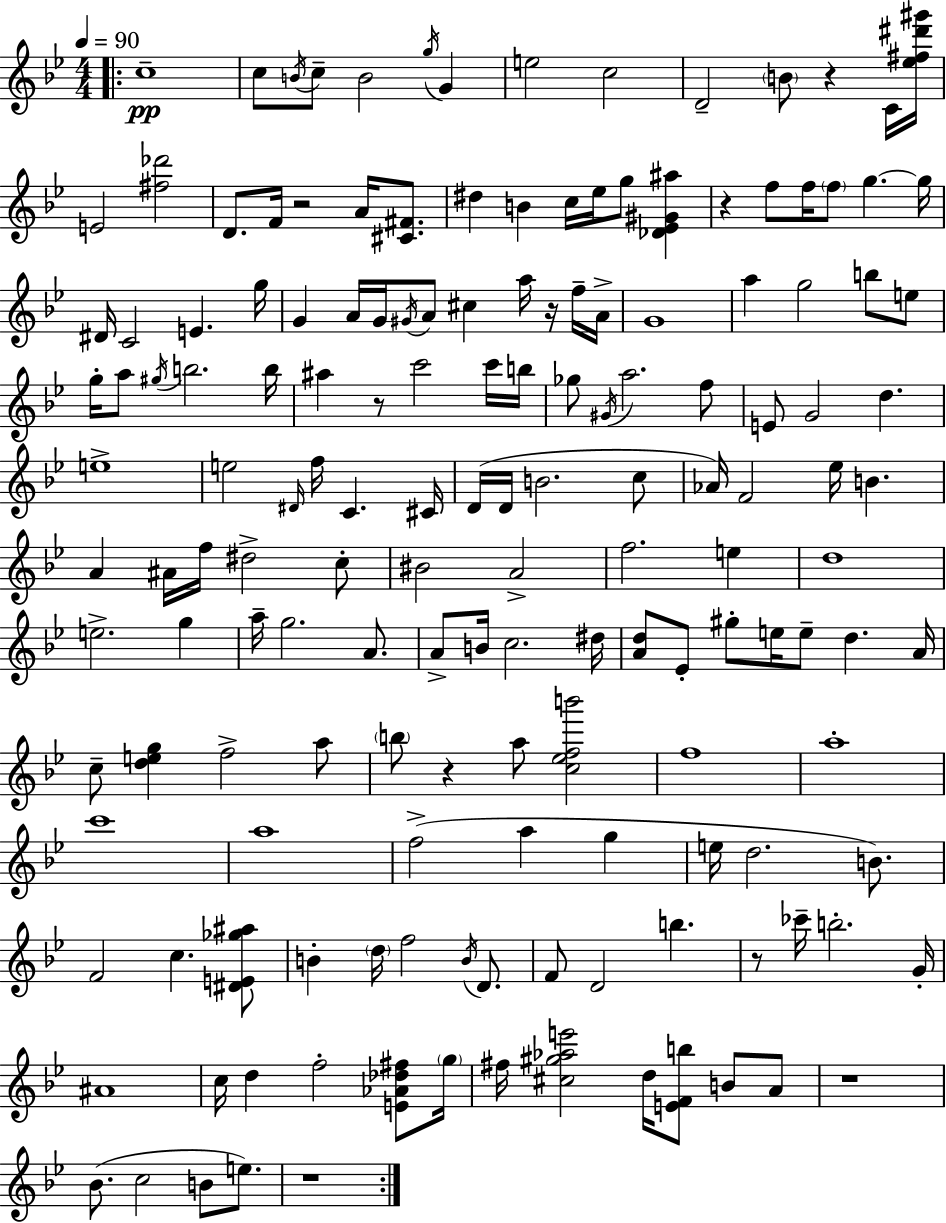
C5/w C5/e {B4/s} C5/e B4/h {G5/s} G4/q E5/h C5/h D4/h B4/e R/q C4/s [Eb5,F#5,D#6,G#6]/s E4/h [F#5,Db6]/h D4/e. F4/s R/h A4/s [C#4,F#4]/e. D#5/q B4/q C5/s Eb5/s G5/e [Db4,Eb4,G#4,A#5]/q R/q F5/e F5/s F5/e G5/q. G5/s D#4/s C4/h E4/q. G5/s G4/q A4/s G4/s {G#4/s} A4/e C#5/q A5/s R/s F5/s A4/s G4/w A5/q G5/h B5/e E5/e G5/s A5/e {G#5/s} B5/h. B5/s A#5/q R/e C6/h C6/s B5/s Gb5/e {G#4/s} A5/h. F5/e E4/e G4/h D5/q. E5/w E5/h {D#4/s} F5/s C4/q. C#4/s D4/s D4/s B4/h. C5/e Ab4/s F4/h Eb5/s B4/q. A4/q A#4/s F5/s D#5/h C5/e B#4/h A4/h F5/h. E5/q D5/w E5/h. G5/q A5/s G5/h. A4/e. A4/e B4/s C5/h. D#5/s [A4,D5]/e Eb4/e G#5/e E5/s E5/e D5/q. A4/s C5/e [D5,E5,G5]/q F5/h A5/e B5/e R/q A5/e [C5,Eb5,F5,B6]/h F5/w A5/w C6/w A5/w F5/h A5/q G5/q E5/s D5/h. B4/e. F4/h C5/q. [D#4,E4,Gb5,A#5]/e B4/q D5/s F5/h {B4/s} D4/e. F4/e D4/h B5/q. R/e Cb6/s B5/h. G4/s A#4/w C5/s D5/q F5/h [E4,Ab4,Db5,F#5]/e G5/s F#5/s [C#5,G#5,Ab5,E6]/h D5/s [E4,F4,B5]/e B4/e A4/e R/w Bb4/e. C5/h B4/e E5/e. R/w